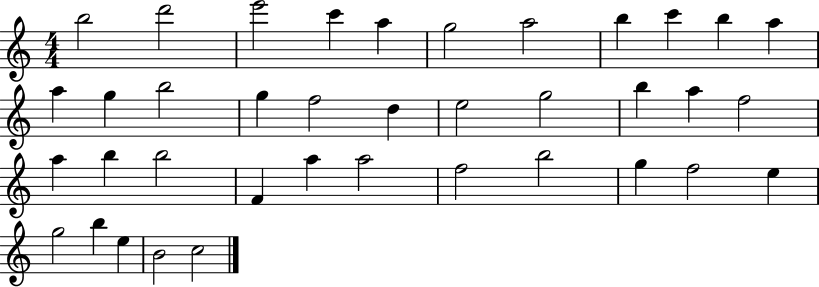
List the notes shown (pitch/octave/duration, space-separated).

B5/h D6/h E6/h C6/q A5/q G5/h A5/h B5/q C6/q B5/q A5/q A5/q G5/q B5/h G5/q F5/h D5/q E5/h G5/h B5/q A5/q F5/h A5/q B5/q B5/h F4/q A5/q A5/h F5/h B5/h G5/q F5/h E5/q G5/h B5/q E5/q B4/h C5/h